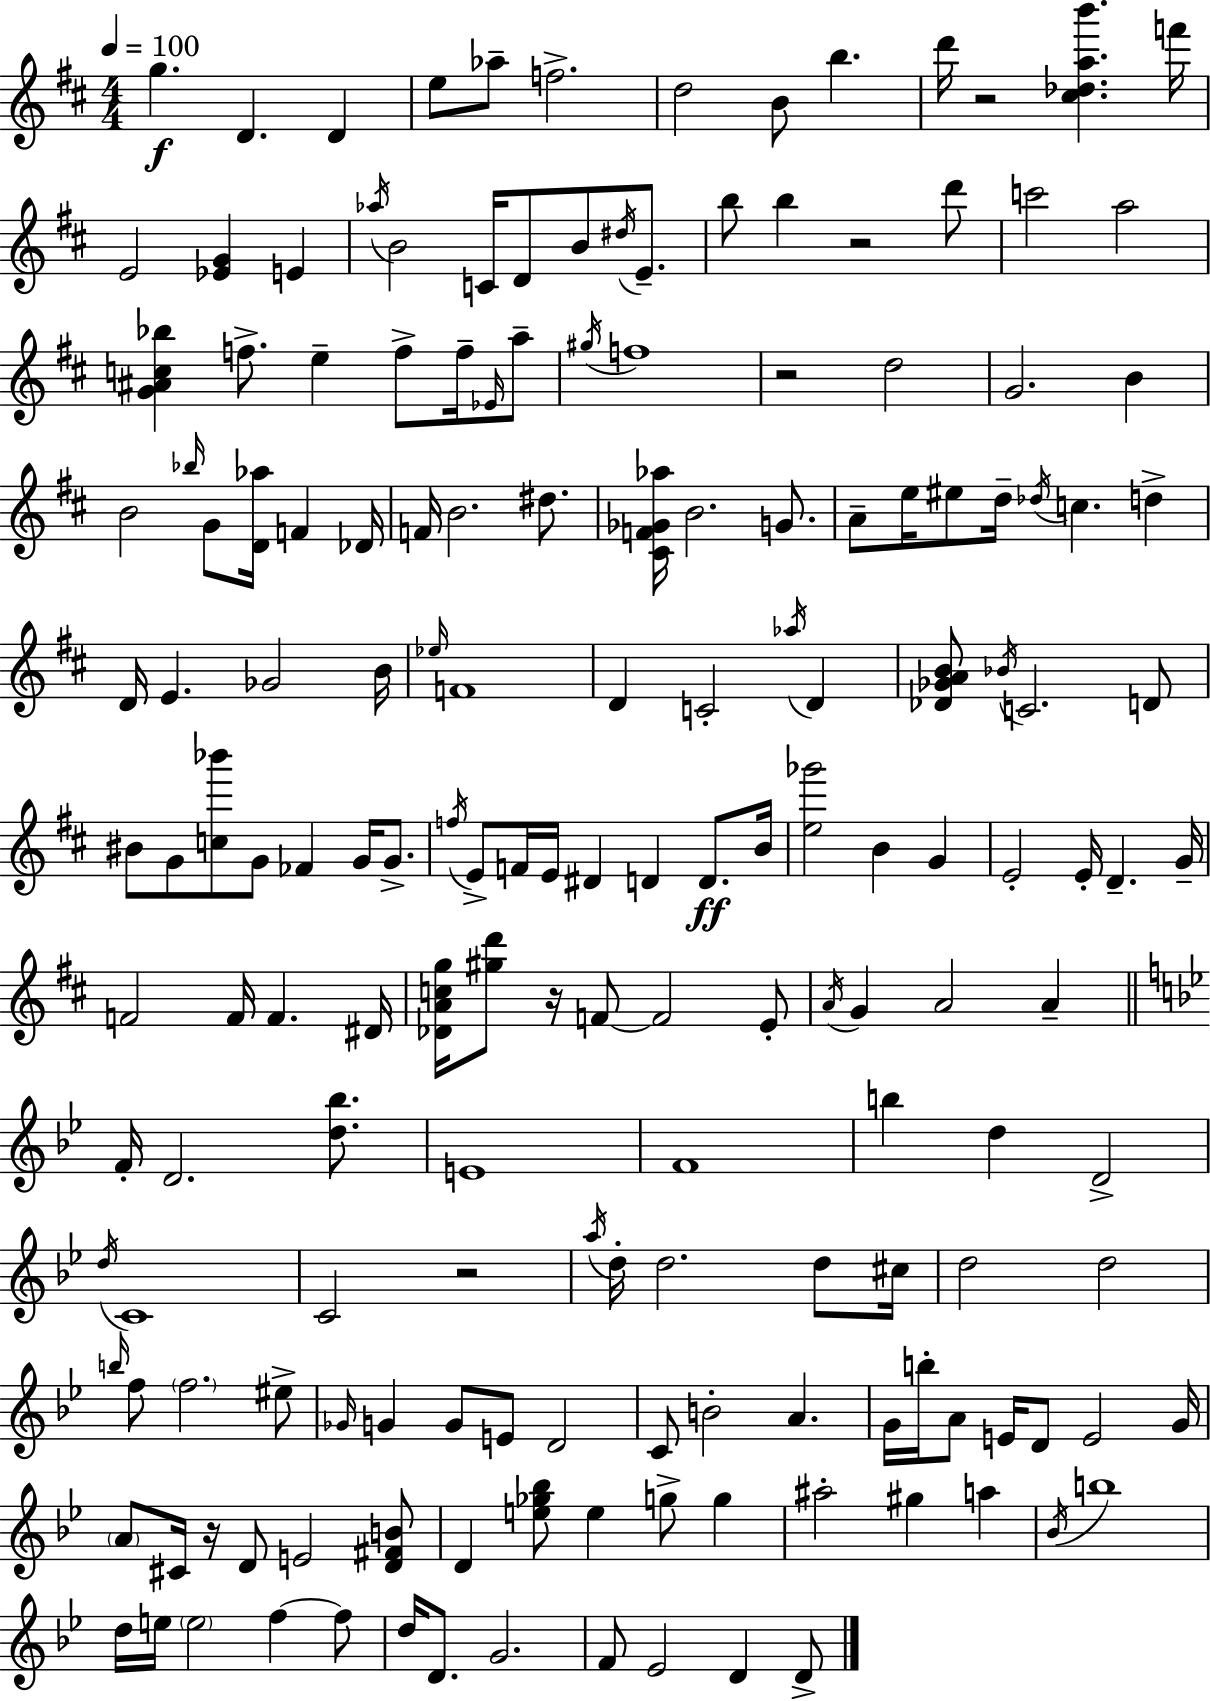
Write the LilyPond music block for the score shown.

{
  \clef treble
  \numericTimeSignature
  \time 4/4
  \key d \major
  \tempo 4 = 100
  g''4.\f d'4. d'4 | e''8 aes''8-- f''2.-> | d''2 b'8 b''4. | d'''16 r2 <cis'' des'' a'' b'''>4. f'''16 | \break e'2 <ees' g'>4 e'4 | \acciaccatura { aes''16 } b'2 c'16 d'8 b'8 \acciaccatura { dis''16 } e'8.-- | b''8 b''4 r2 d'''8 | c'''2 a''2 | \break <g' ais' c'' bes''>4 f''8.-> e''4-- f''8-> f''16-- \grace { ees'16 } a''8-- | \acciaccatura { gis''16 } f''1 | r2 d''2 | g'2. b'4 | \break b'2 \grace { bes''16 } g'8 <d' aes''>16 f'4 des'16 | f'16 b'2. dis''8. | <cis' f' ges' aes''>16 b'2. g'8. | a'8-- e''16 eis''8 d''16-- \acciaccatura { des''16 } c''4. d''4-> | \break d'16 e'4. ges'2 b'16 | \grace { ees''16 } f'1 | d'4 c'2-. \acciaccatura { aes''16 } d'4 | <des' ges' a' b'>8 \acciaccatura { bes'16 } c'2. d'8 | \break bis'8 g'8 <c'' bes'''>8 g'8 fes'4 g'16 g'8.-> | \acciaccatura { f''16 } e'8-> f'16 e'16 dis'4 d'4 d'8.\ff b'16 | <e'' ges'''>2 b'4 g'4 | e'2-. e'16-. d'4.-- g'16-- | \break f'2 f'16 f'4. dis'16 | <des' a' c'' g''>16 <gis'' d'''>8 r16 f'8~ f'2 e'8-. | \acciaccatura { a'16 } g'4 a'2 a'4-- | \bar "||" \break \key g \minor f'16-. d'2. <d'' bes''>8. | e'1 | f'1 | b''4 d''4 d'2-> | \break \acciaccatura { d''16 } c'1 | c'2 r2 | \acciaccatura { a''16 } d''16-. d''2. d''8 cis''16 | d''2 d''2 | \break \grace { b''16 } f''8 \parenthesize f''2. eis''8-> | \grace { ges'16 } g'4 g'8 e'8 d'2 | c'8 b'2-. a'4. | g'16 b''16-. a'8 e'16 d'8 e'2 g'16 | \break \parenthesize a'8 cis'16 r16 d'8 e'2 <d' fis' b'>8 | d'4 <e'' ges'' bes''>8 e''4 g''8-> g''4 | ais''2-. gis''4 a''4 | \acciaccatura { bes'16 } b''1 | \break d''16 e''16 \parenthesize e''2 f''4~ f''8 | d''16 d'8. g'2. | f'8 ees'2 d'4 d'8-> | \bar "|."
}